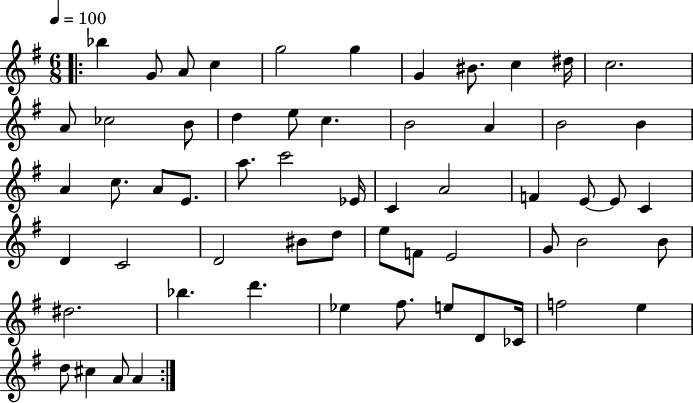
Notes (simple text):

Bb5/q G4/e A4/e C5/q G5/h G5/q G4/q B#4/e. C5/q D#5/s C5/h. A4/e Cb5/h B4/e D5/q E5/e C5/q. B4/h A4/q B4/h B4/q A4/q C5/e. A4/e E4/e. A5/e. C6/h Eb4/s C4/q A4/h F4/q E4/e E4/e C4/q D4/q C4/h D4/h B#4/e D5/e E5/e F4/e E4/h G4/e B4/h B4/e D#5/h. Bb5/q. D6/q. Eb5/q F#5/e. E5/e D4/e Cb4/s F5/h E5/q D5/e C#5/q A4/e A4/q